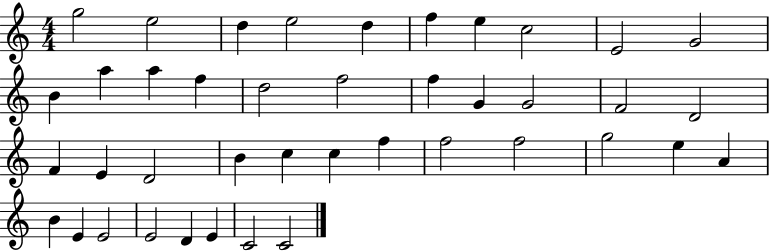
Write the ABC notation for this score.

X:1
T:
M:4/4
L:1/8
K:C
g4 e4 | d2 e4 d2 | f2 e2 c4 | E4 G4 |
B2 a2 a2 f2 | d4 f4 | f2 G2 G4 | F4 D4 |
F2 E2 D4 | B2 c2 c2 f2 | f4 f4 | g4 e2 A2 |
B2 E2 E4 | E4 D2 E2 | C4 C4 |]